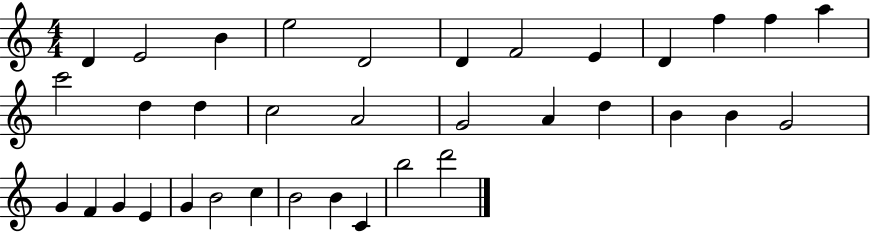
D4/q E4/h B4/q E5/h D4/h D4/q F4/h E4/q D4/q F5/q F5/q A5/q C6/h D5/q D5/q C5/h A4/h G4/h A4/q D5/q B4/q B4/q G4/h G4/q F4/q G4/q E4/q G4/q B4/h C5/q B4/h B4/q C4/q B5/h D6/h